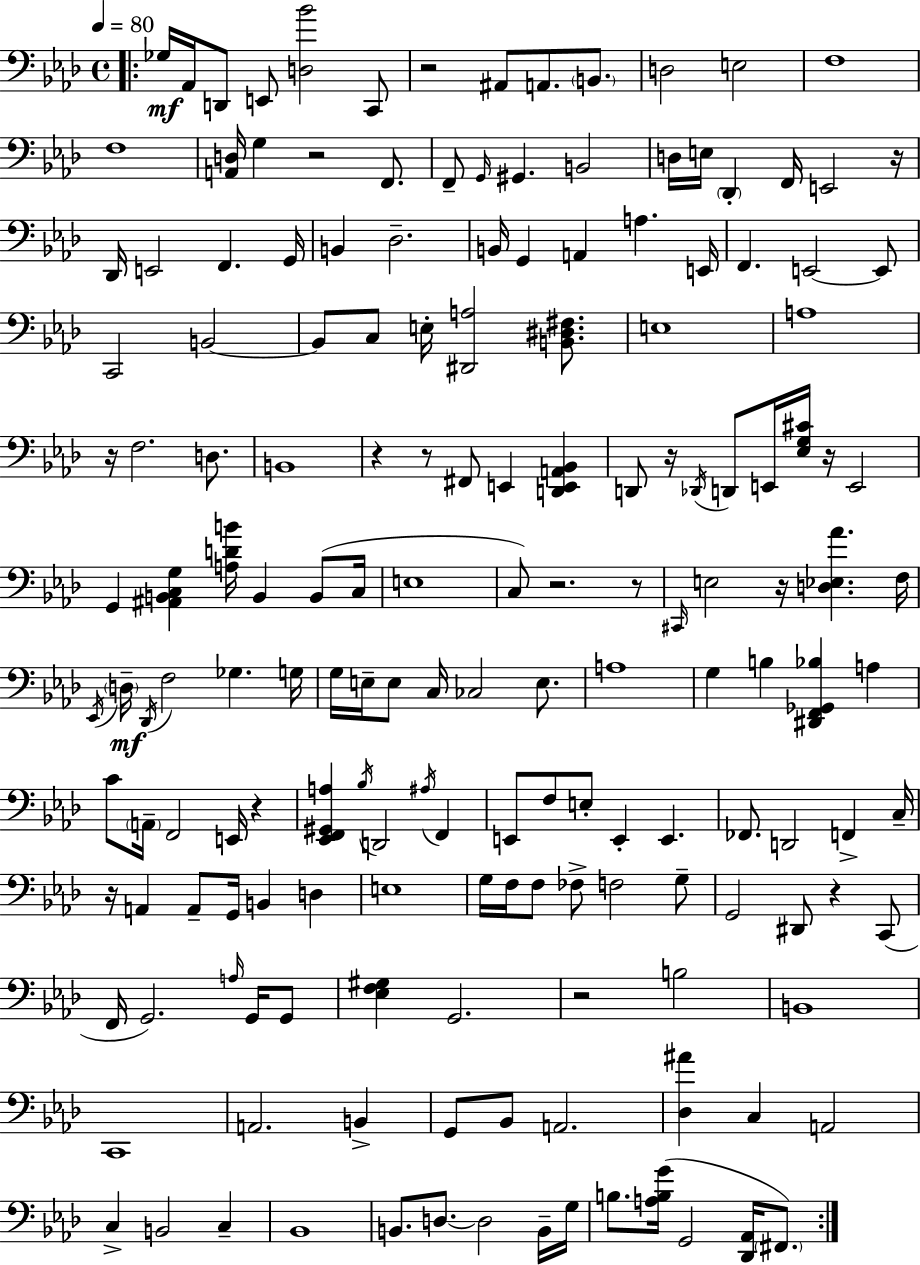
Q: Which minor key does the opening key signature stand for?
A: F minor